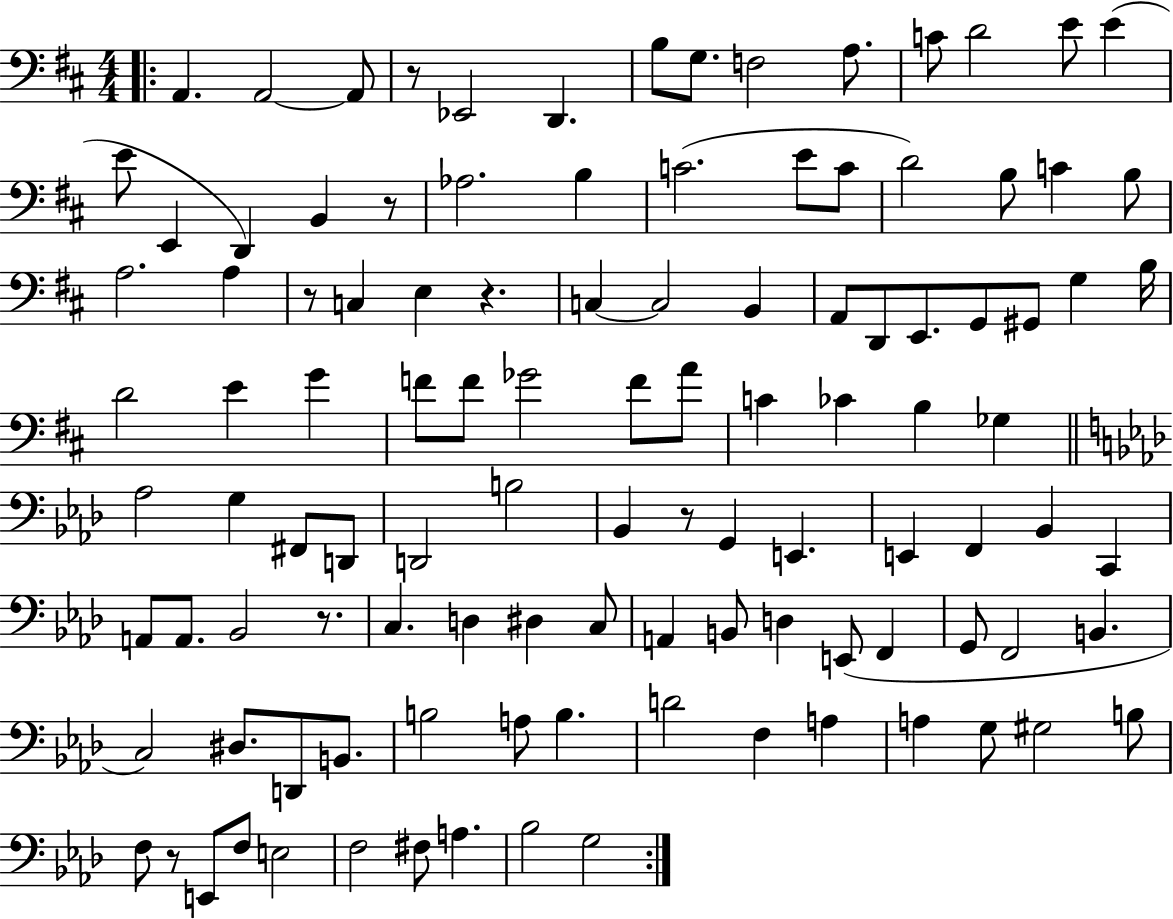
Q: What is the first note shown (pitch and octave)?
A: A2